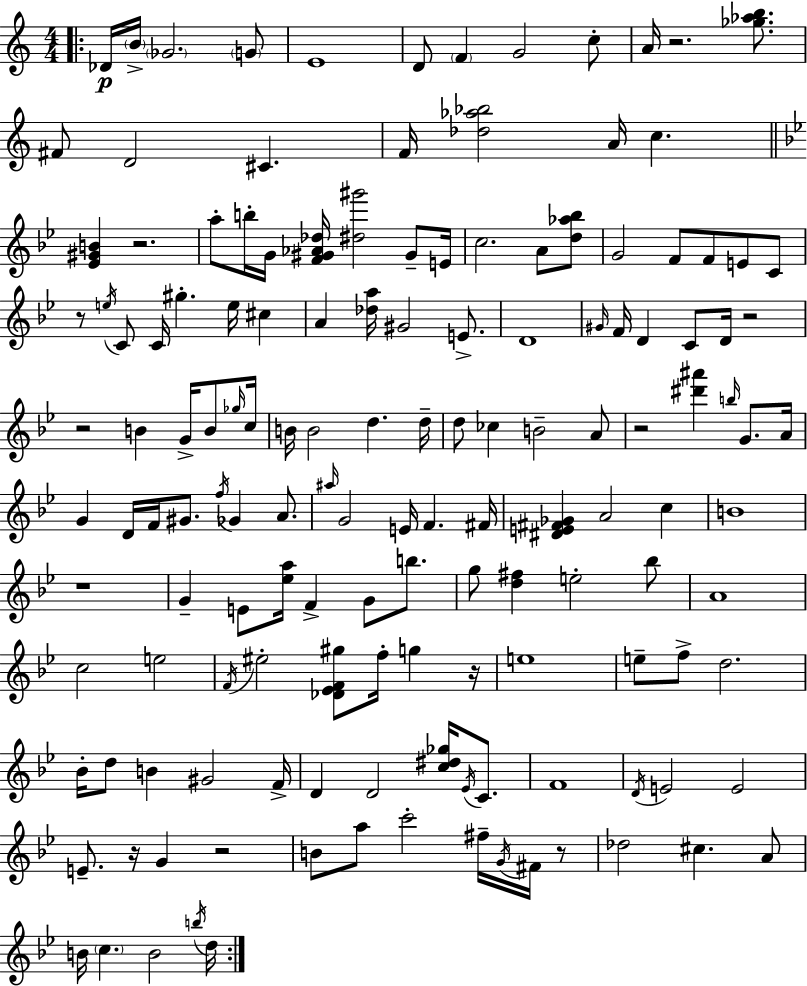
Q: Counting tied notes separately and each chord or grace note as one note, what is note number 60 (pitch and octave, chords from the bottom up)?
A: D5